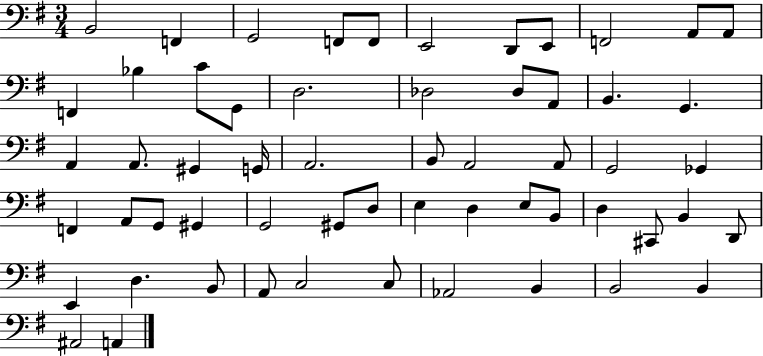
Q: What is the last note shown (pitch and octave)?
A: A2